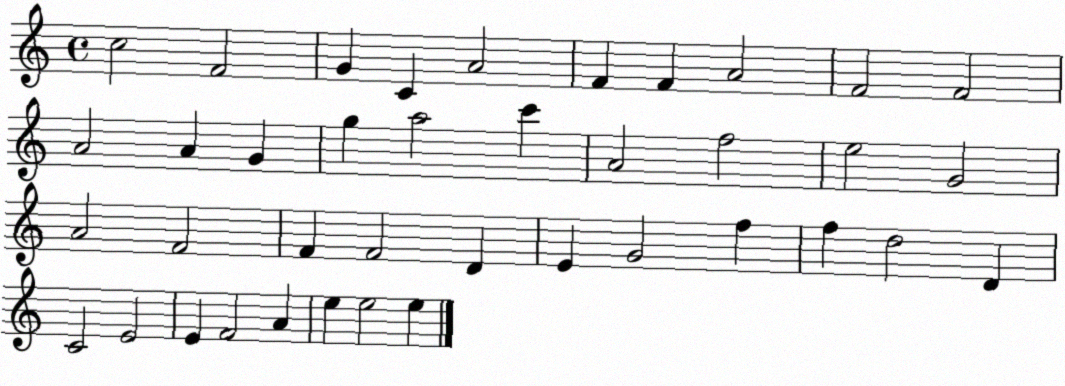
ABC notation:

X:1
T:
M:C
L:1/8
K:C
c4 F4 | G2 C2 A4 | F2 F2 A4 | F4 F4 |
A4 A2 G2 | g2 a4 c'2 | A4 f4 | e4 G4 |
A4 F4 | F2 F4 D2 | E2 G4 f2 | f2 d4 D2 |
C4 E4 | E2 F4 A2 | e2 e4 e2 |]